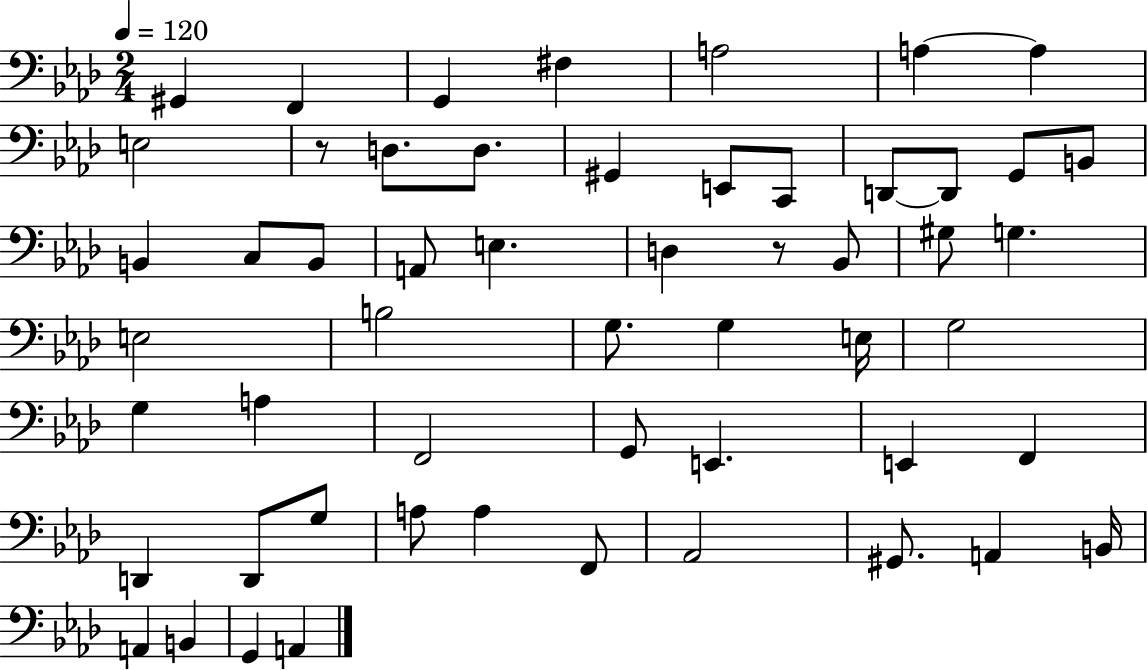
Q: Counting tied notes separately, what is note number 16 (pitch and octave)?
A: G2